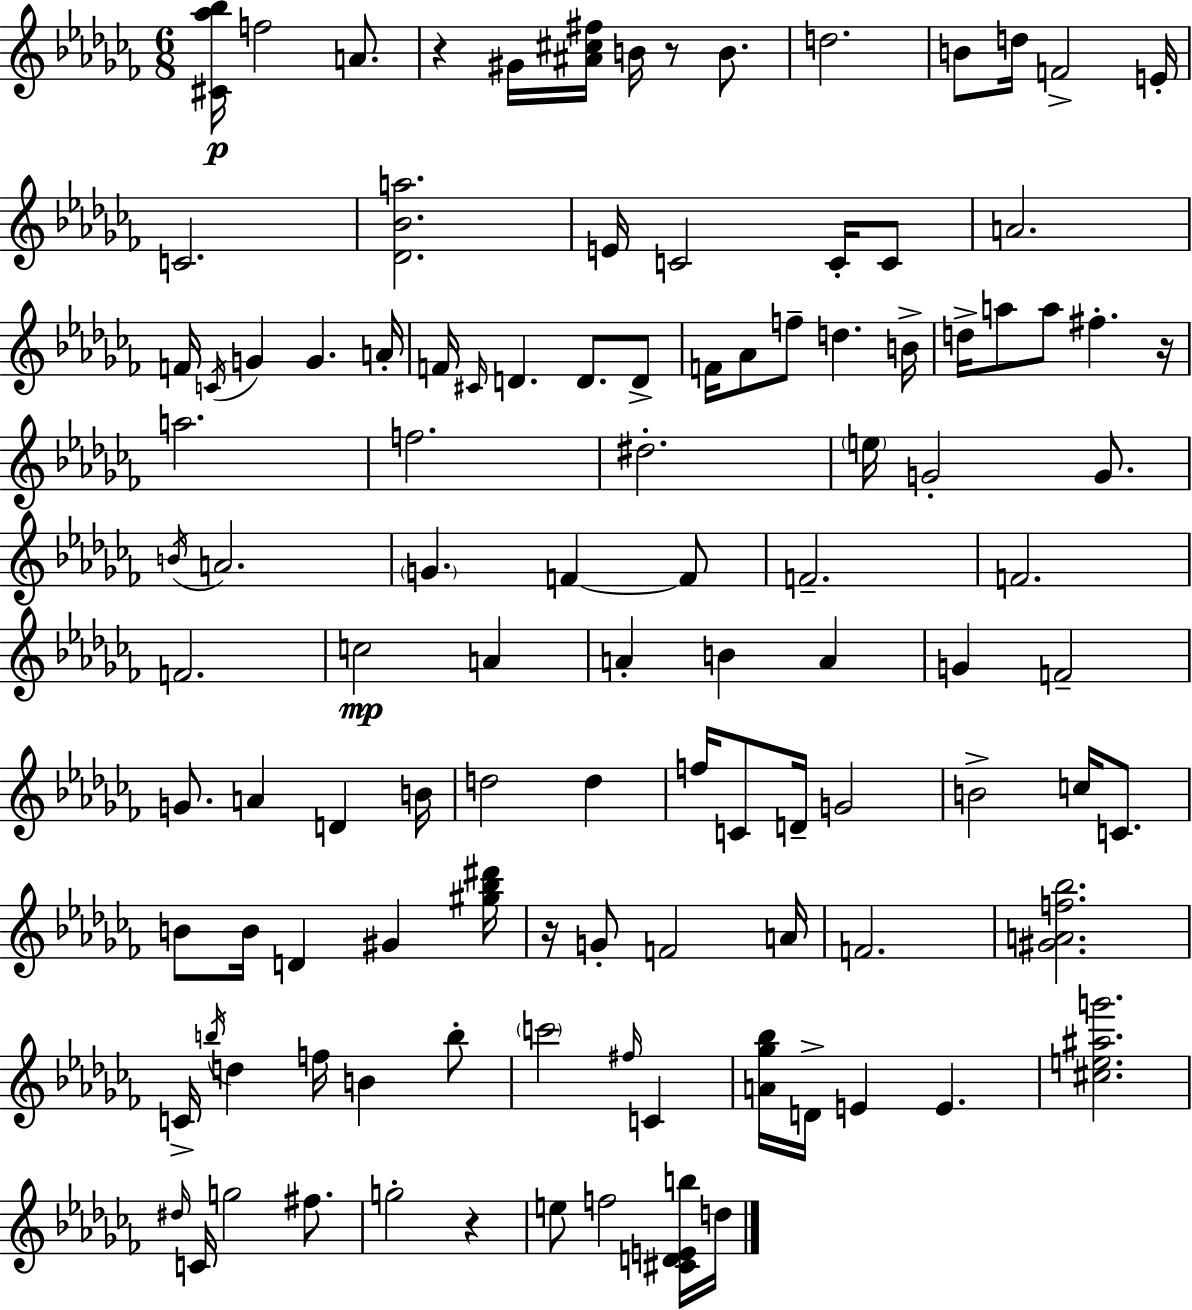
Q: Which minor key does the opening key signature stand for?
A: Ab minor